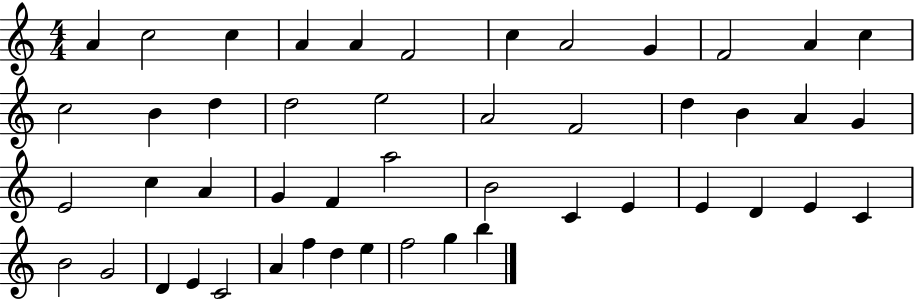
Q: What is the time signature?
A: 4/4